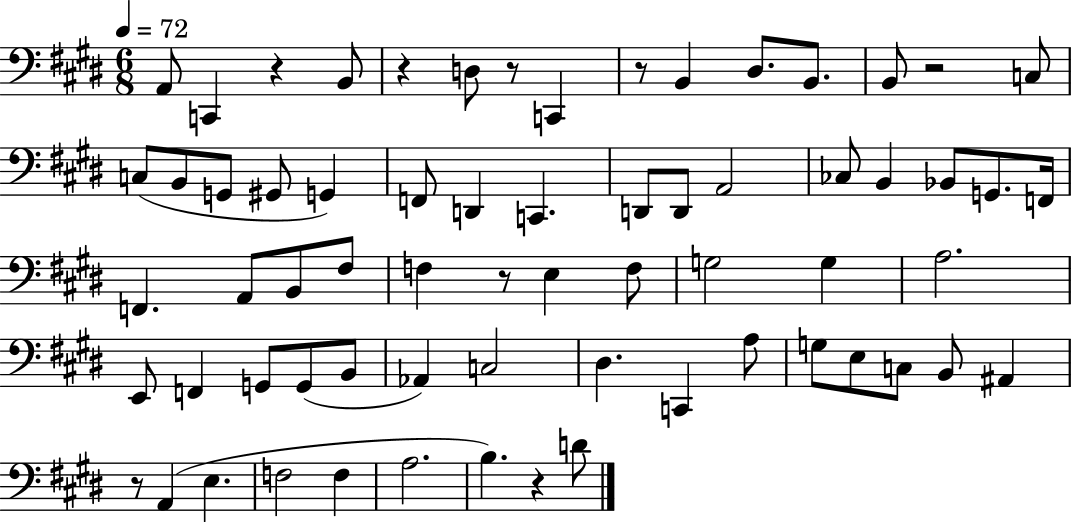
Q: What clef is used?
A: bass